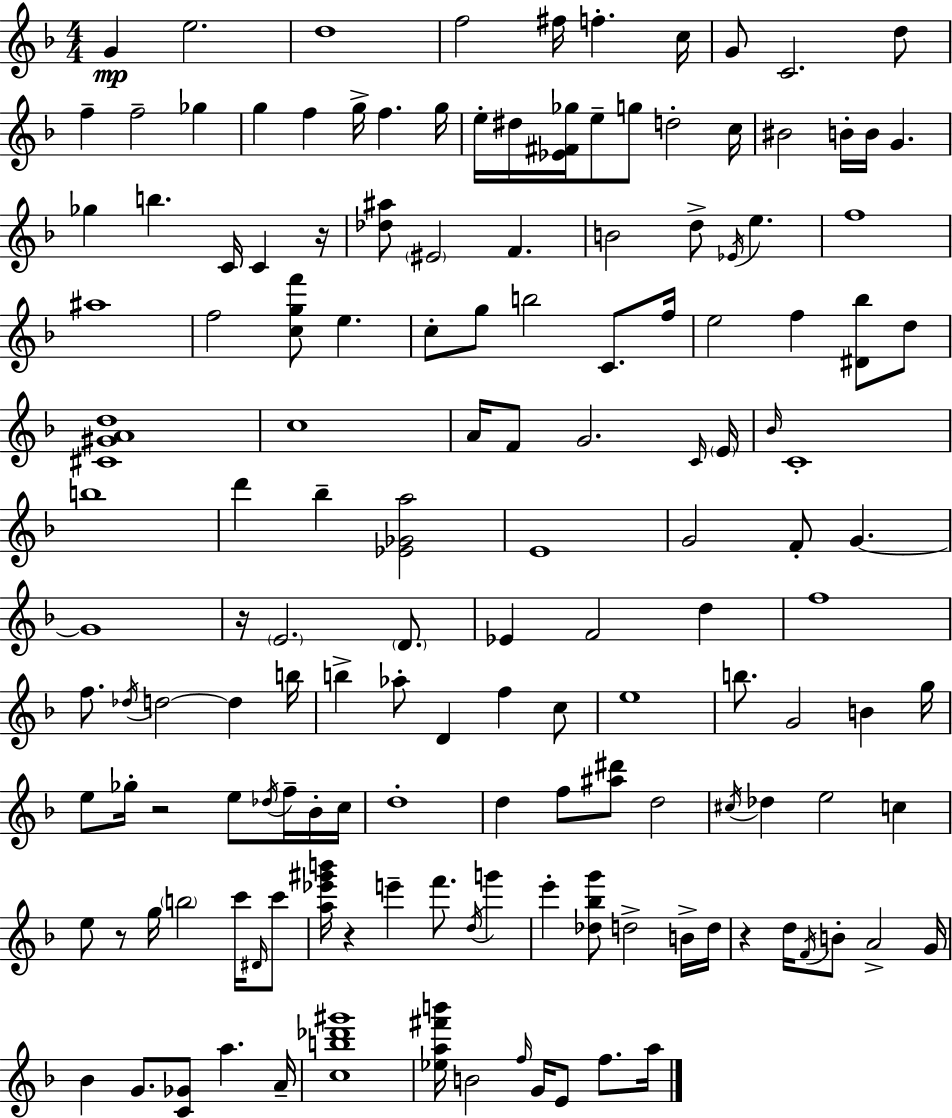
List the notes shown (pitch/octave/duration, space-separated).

G4/q E5/h. D5/w F5/h F#5/s F5/q. C5/s G4/e C4/h. D5/e F5/q F5/h Gb5/q G5/q F5/q G5/s F5/q. G5/s E5/s D#5/s [Eb4,F#4,Gb5]/s E5/e G5/e D5/h C5/s B#4/h B4/s B4/s G4/q. Gb5/q B5/q. C4/s C4/q R/s [Db5,A#5]/e E#4/h F4/q. B4/h D5/e {Eb4/s} E5/q. F5/w A#5/w F5/h [C5,G5,F6]/e E5/q. C5/e G5/e B5/h C4/e. F5/s E5/h F5/q [D#4,Bb5]/e D5/e [C#4,G#4,A4,D5]/w C5/w A4/s F4/e G4/h. {C4/s} E4/s {Bb4/s} C4/w B5/w D6/q Bb5/q [Eb4,Gb4,A5]/h E4/w G4/h F4/e G4/q. G4/w R/s E4/h. D4/e. Eb4/q F4/h D5/q F5/w F5/e. {Db5/s} D5/h D5/q B5/s B5/q Ab5/e D4/q F5/q C5/e E5/w B5/e. G4/h B4/q G5/s E5/e Gb5/s R/h E5/e {Db5/s} F5/s Bb4/s C5/s D5/w D5/q F5/e [A#5,D#6]/e D5/h {C#5/s} Db5/q E5/h C5/q E5/e R/e G5/s B5/h C6/s {D#4/s} C6/e [A5,Eb6,G#6,B6]/s R/q E6/q F6/e. {D5/s} G6/q E6/q [Db5,Bb5,G6]/e D5/h B4/s D5/s R/q D5/s {F4/s} B4/e A4/h G4/s Bb4/q G4/e. [C4,Gb4]/e A5/q. A4/s [C5,B5,Db6,G#6]/w [Eb5,A5,F#6,B6]/s B4/h {F5/s} G4/s E4/e F5/e. A5/s